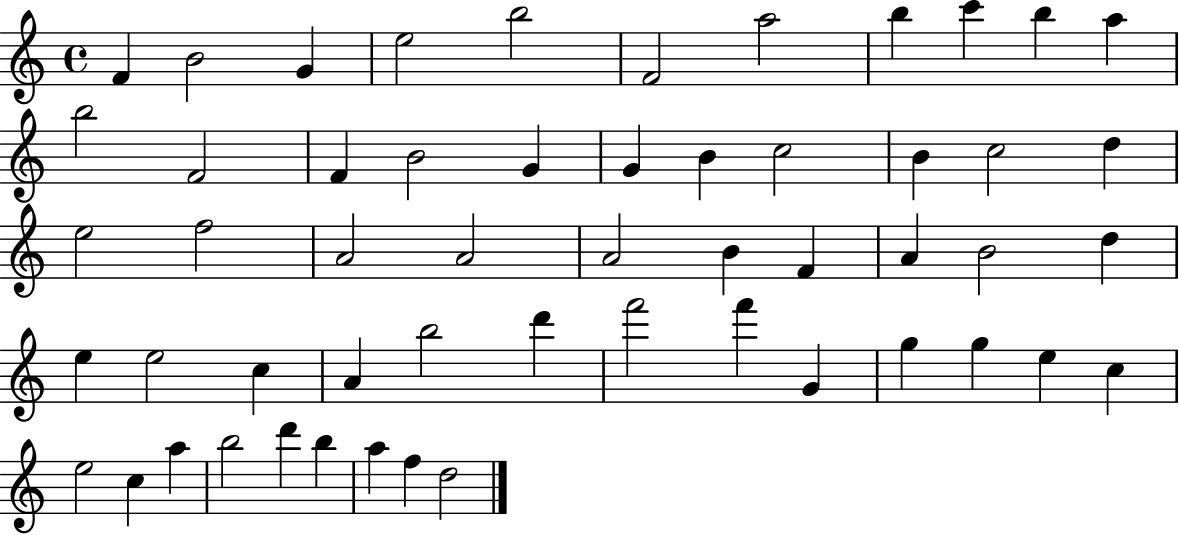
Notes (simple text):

F4/q B4/h G4/q E5/h B5/h F4/h A5/h B5/q C6/q B5/q A5/q B5/h F4/h F4/q B4/h G4/q G4/q B4/q C5/h B4/q C5/h D5/q E5/h F5/h A4/h A4/h A4/h B4/q F4/q A4/q B4/h D5/q E5/q E5/h C5/q A4/q B5/h D6/q F6/h F6/q G4/q G5/q G5/q E5/q C5/q E5/h C5/q A5/q B5/h D6/q B5/q A5/q F5/q D5/h